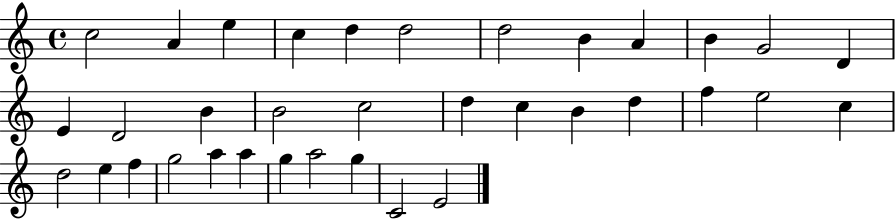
X:1
T:
M:C
L:1/8
K:C
c4 A2 e2 | c2 d2 d4 | d4 B2 A2 | B2 G4 D2 |
E2 D4 B2 | B4 c4 | d2 c2 B2 d2 | f2 e4 c2 |
d4 e2 f2 | g4 a2 a2 | g2 a4 g2 | C4 E4 |]